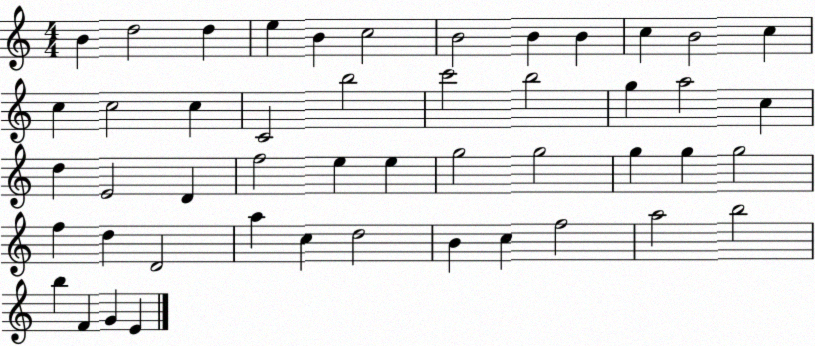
X:1
T:
M:4/4
L:1/8
K:C
B2 d4 d2 | e2 B2 c4 | B4 B2 B2 | c2 B4 c2 |
c2 c4 c2 | C4 b4 | c'4 b4 | g2 a4 c2 |
d2 E4 D2 | f4 e2 e2 | g4 g4 | g2 g2 g4 |
f2 d2 D4 | a2 c2 d4 | B2 c2 f4 | a4 b4 |
b2 F2 G2 E2 |]